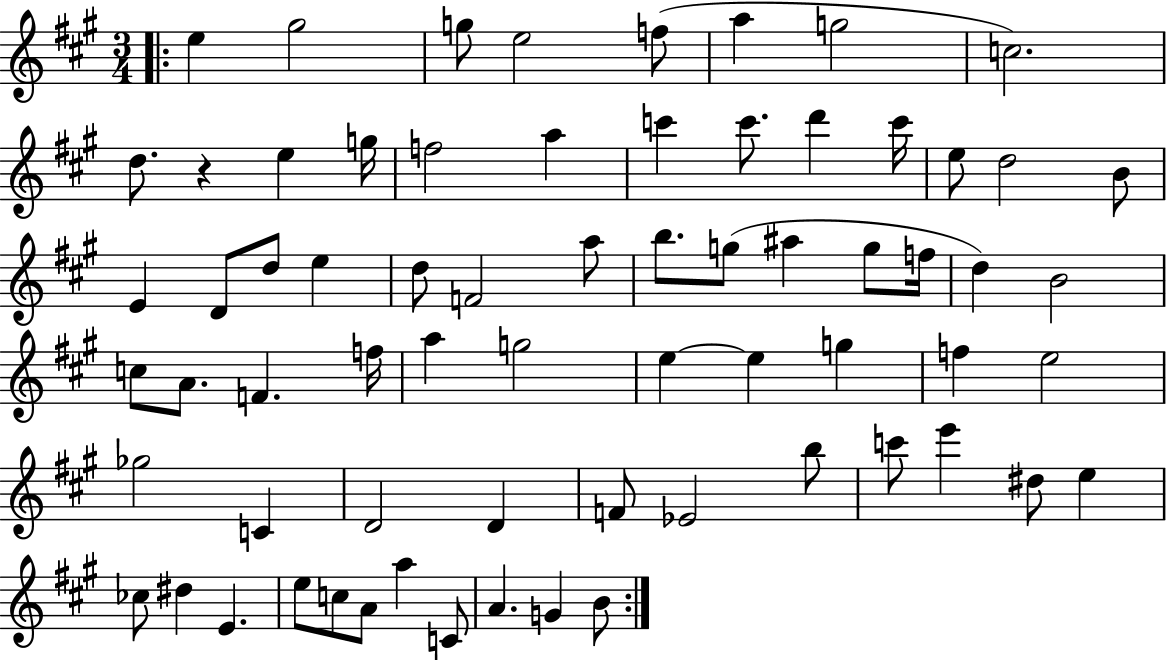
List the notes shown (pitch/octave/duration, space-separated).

E5/q G#5/h G5/e E5/h F5/e A5/q G5/h C5/h. D5/e. R/q E5/q G5/s F5/h A5/q C6/q C6/e. D6/q C6/s E5/e D5/h B4/e E4/q D4/e D5/e E5/q D5/e F4/h A5/e B5/e. G5/e A#5/q G5/e F5/s D5/q B4/h C5/e A4/e. F4/q. F5/s A5/q G5/h E5/q E5/q G5/q F5/q E5/h Gb5/h C4/q D4/h D4/q F4/e Eb4/h B5/e C6/e E6/q D#5/e E5/q Cb5/e D#5/q E4/q. E5/e C5/e A4/e A5/q C4/e A4/q. G4/q B4/e